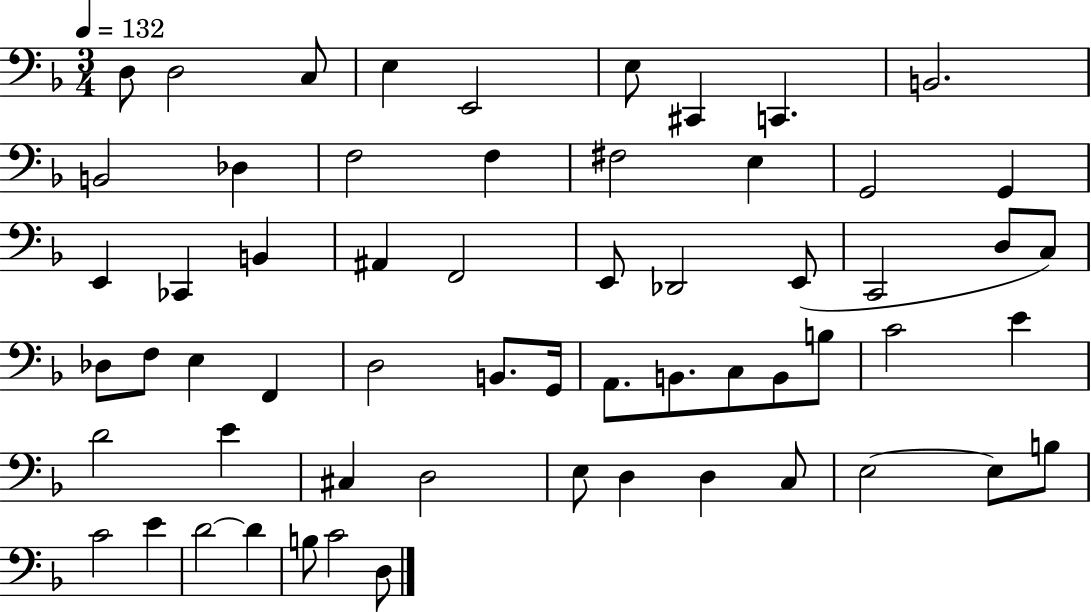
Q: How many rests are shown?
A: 0